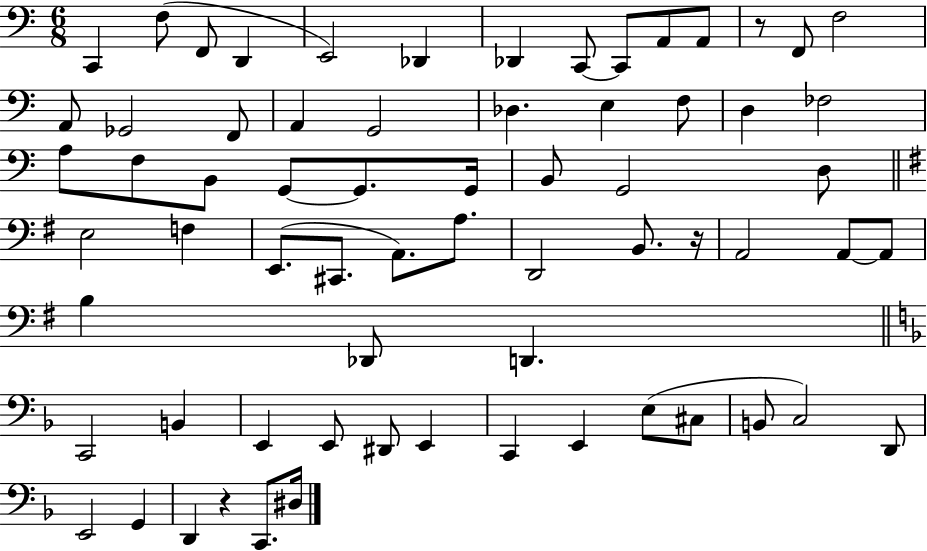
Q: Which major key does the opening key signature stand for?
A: C major